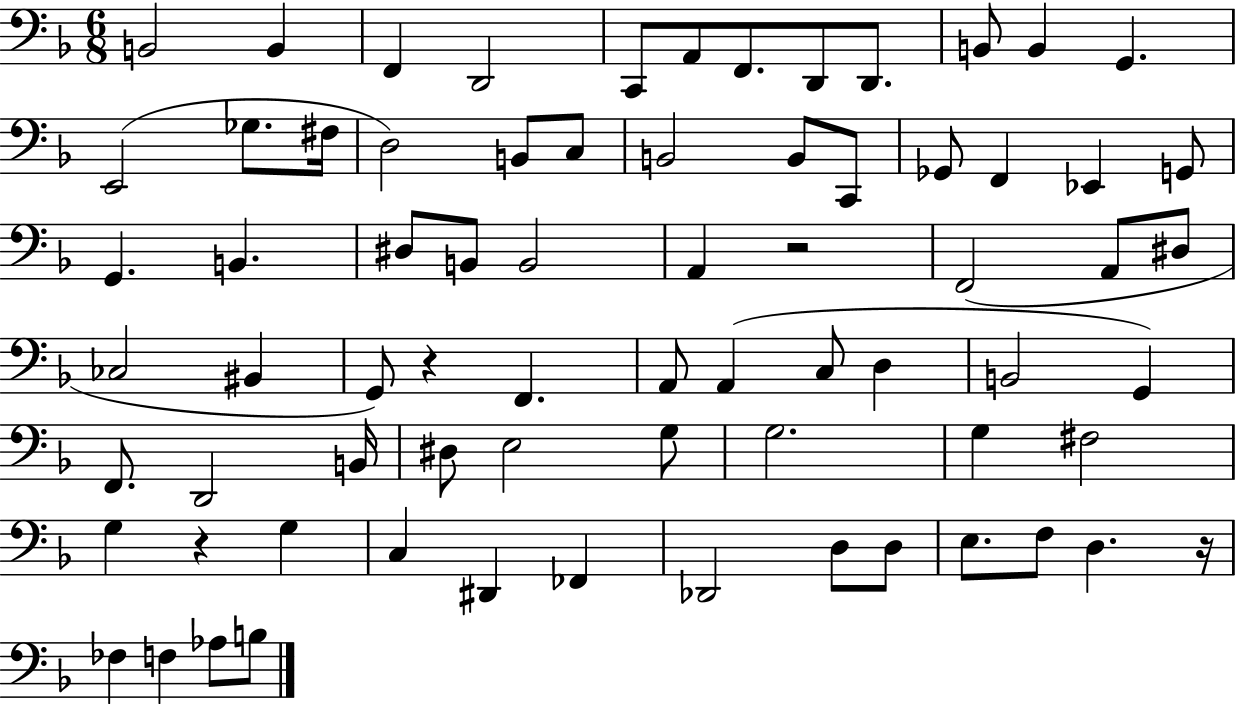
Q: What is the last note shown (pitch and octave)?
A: B3